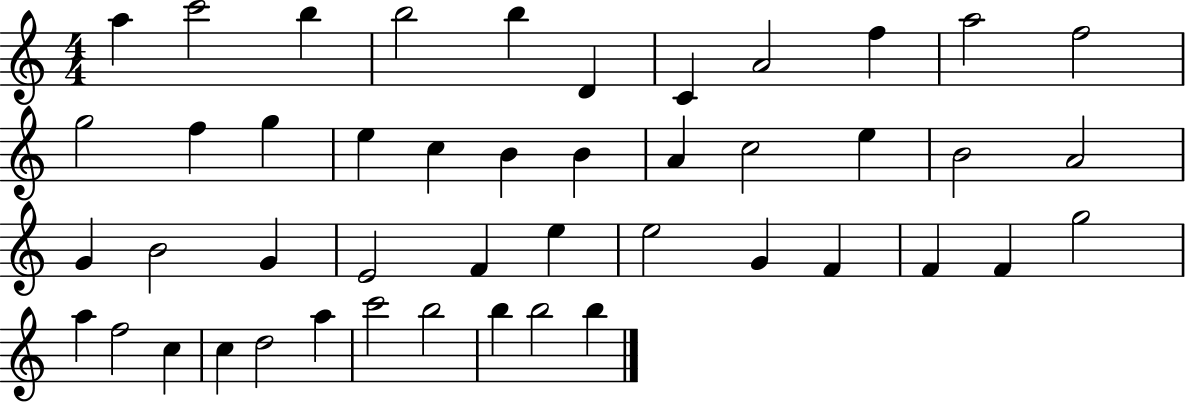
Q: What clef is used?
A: treble